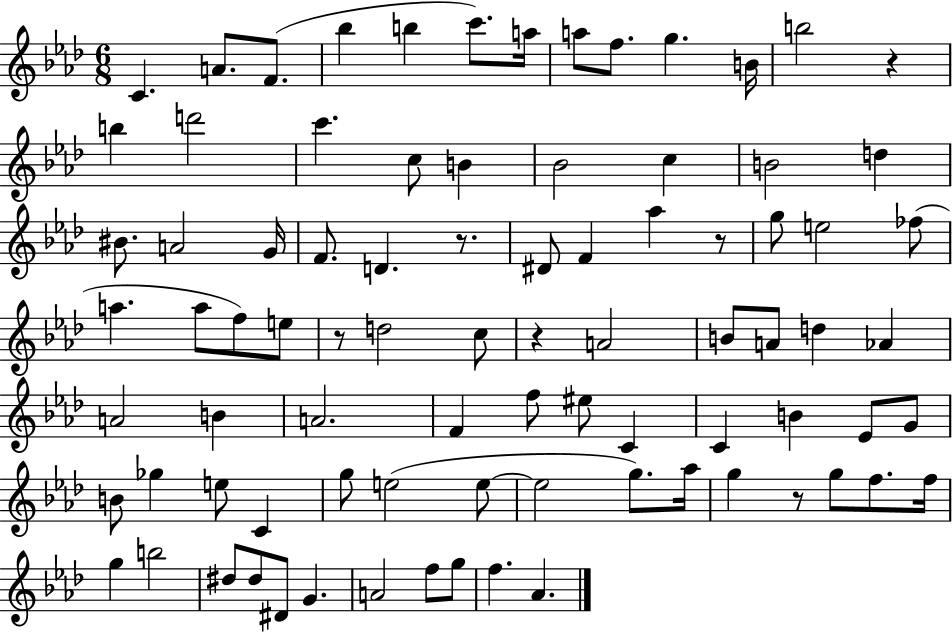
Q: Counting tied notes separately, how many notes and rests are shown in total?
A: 85